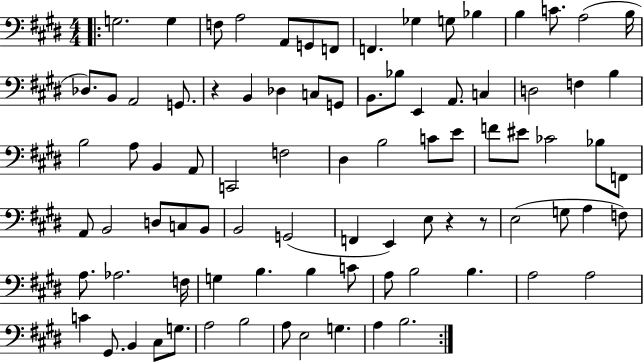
G3/h. G3/q F3/e A3/h A2/e G2/e F2/e F2/q. Gb3/q G3/e Bb3/q B3/q C4/e. A3/h B3/s Db3/e. B2/e A2/h G2/e. R/q B2/q Db3/q C3/e G2/e B2/e. Bb3/e E2/q A2/e. C3/q D3/h F3/q B3/q B3/h A3/e B2/q A2/e C2/h F3/h D#3/q B3/h C4/e E4/e F4/e E#4/e Cb4/h Bb3/e F2/e A2/e B2/h D3/e C3/e B2/e B2/h G2/h F2/q E2/q E3/e R/q R/e E3/h G3/e A3/q F3/e A3/e. Ab3/h. F3/s G3/q B3/q. B3/q C4/e A3/e B3/h B3/q. A3/h A3/h C4/q G#2/e. B2/q C#3/e G3/e. A3/h B3/h A3/e E3/h G3/q. A3/q B3/h.